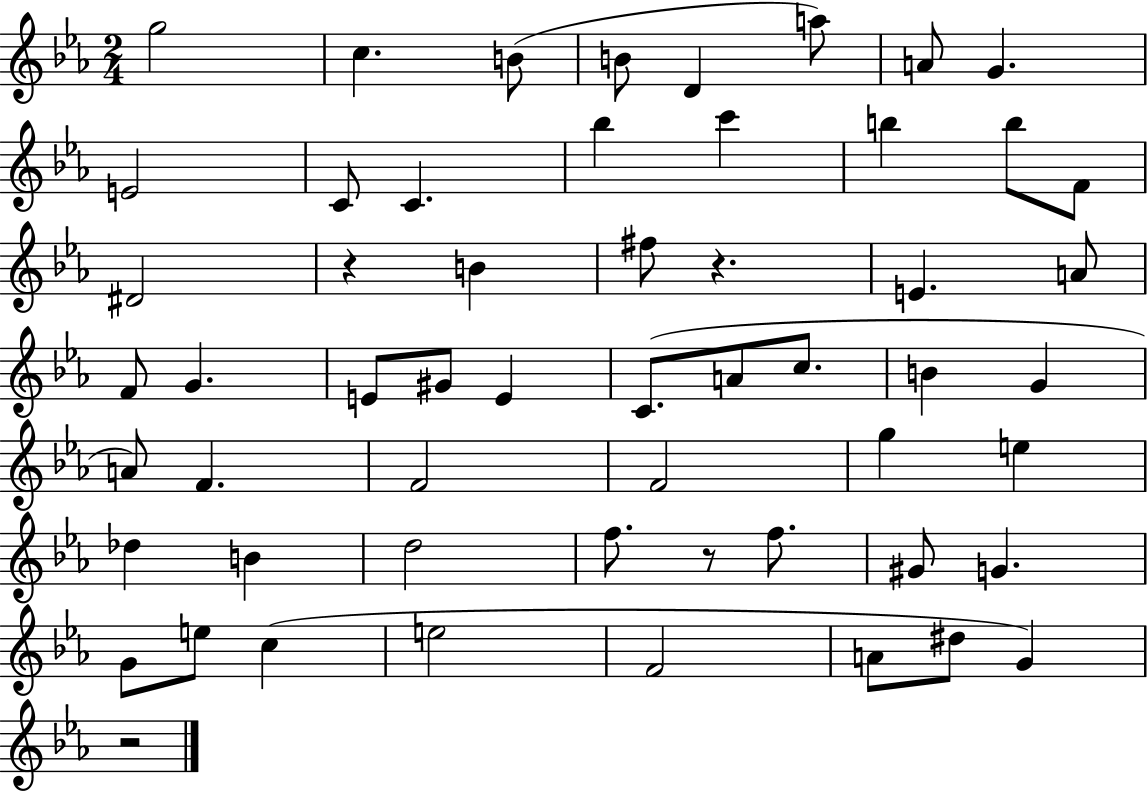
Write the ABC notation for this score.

X:1
T:
M:2/4
L:1/8
K:Eb
g4 | c3 (=B | =B D2 =a) | =A G3 |
=E4 | C C3 | b2 c'2 | =b2 =b F |
^D4 | z2 =B2 | ^f z3 | =E3 =A |
F G3 | =E ^G =E2 | (C3/2 =A c3/2 | =B2 G2 |
=A) F3 | F4 | F4 | g2 =e2 |
_d2 =B2 | d4 | f3/2 z f3/2 | ^G =G3 |
G =e (c2 | =e4 | F4 | =A ^d G2) |
z4 |]